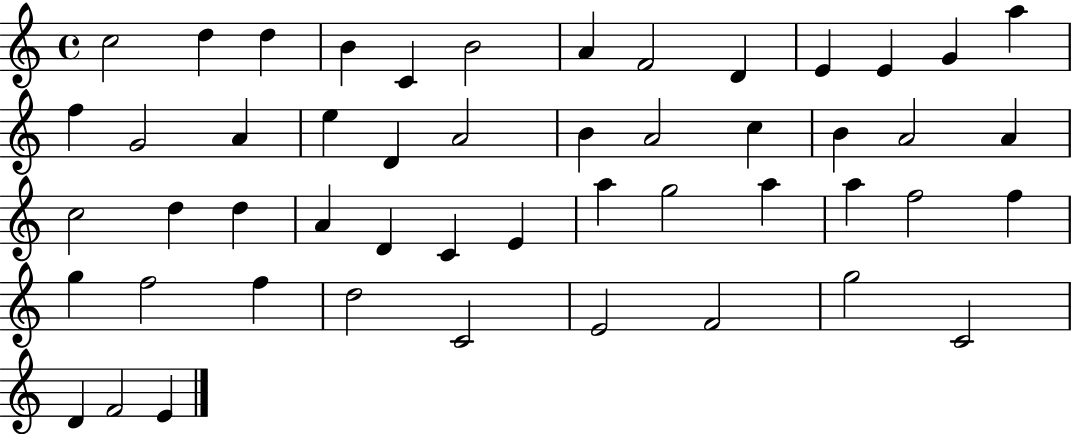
C5/h D5/q D5/q B4/q C4/q B4/h A4/q F4/h D4/q E4/q E4/q G4/q A5/q F5/q G4/h A4/q E5/q D4/q A4/h B4/q A4/h C5/q B4/q A4/h A4/q C5/h D5/q D5/q A4/q D4/q C4/q E4/q A5/q G5/h A5/q A5/q F5/h F5/q G5/q F5/h F5/q D5/h C4/h E4/h F4/h G5/h C4/h D4/q F4/h E4/q